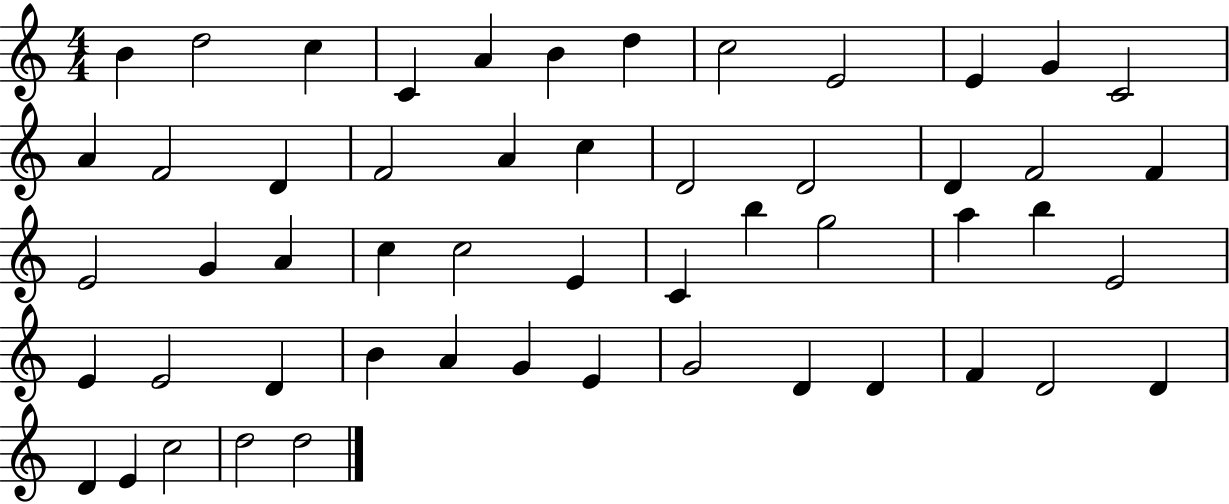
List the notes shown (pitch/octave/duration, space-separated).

B4/q D5/h C5/q C4/q A4/q B4/q D5/q C5/h E4/h E4/q G4/q C4/h A4/q F4/h D4/q F4/h A4/q C5/q D4/h D4/h D4/q F4/h F4/q E4/h G4/q A4/q C5/q C5/h E4/q C4/q B5/q G5/h A5/q B5/q E4/h E4/q E4/h D4/q B4/q A4/q G4/q E4/q G4/h D4/q D4/q F4/q D4/h D4/q D4/q E4/q C5/h D5/h D5/h